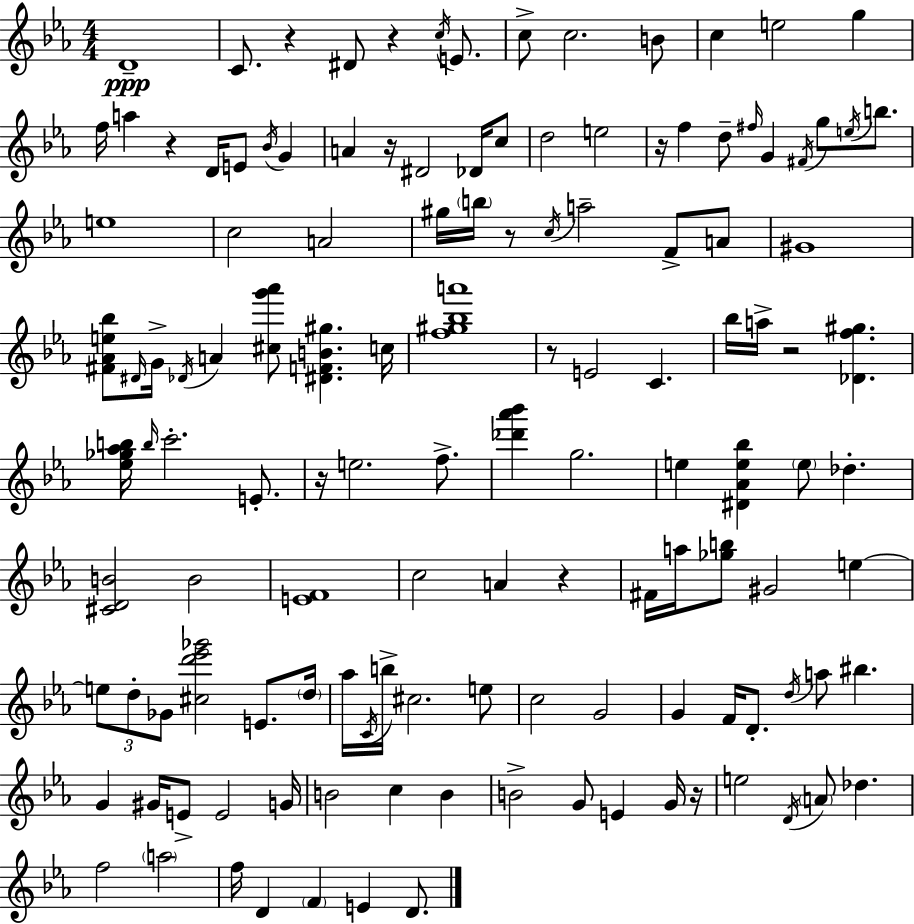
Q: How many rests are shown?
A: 11